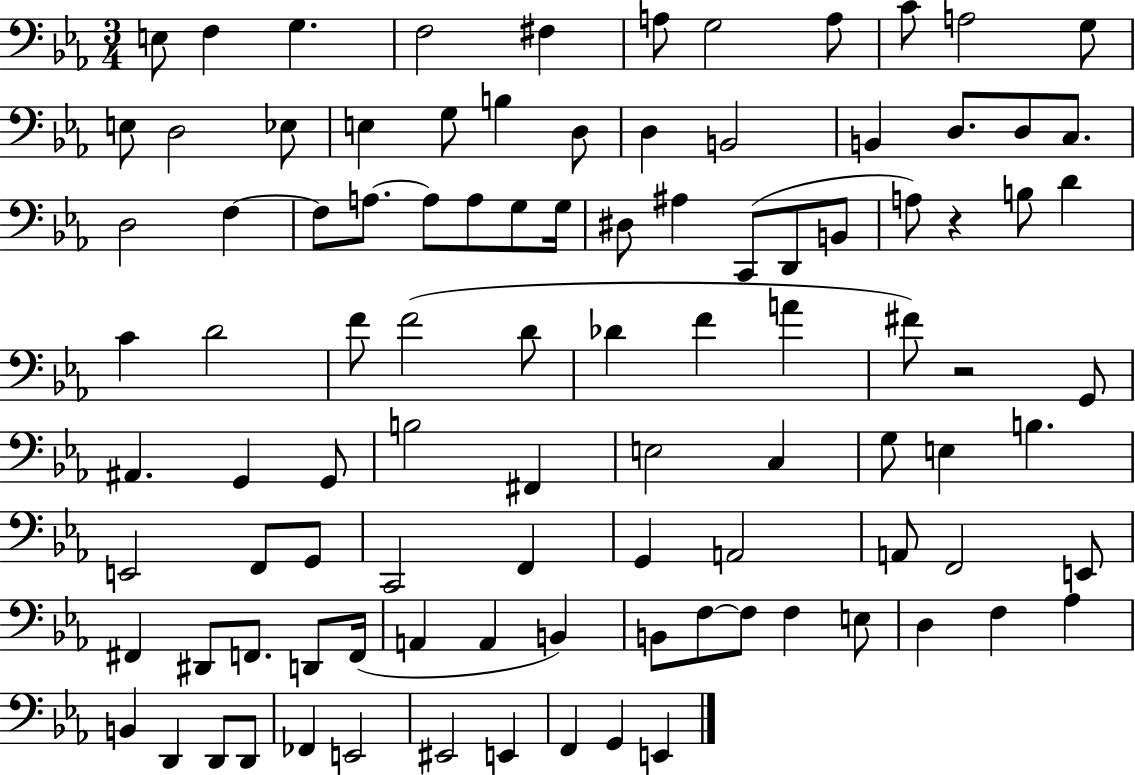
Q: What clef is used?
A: bass